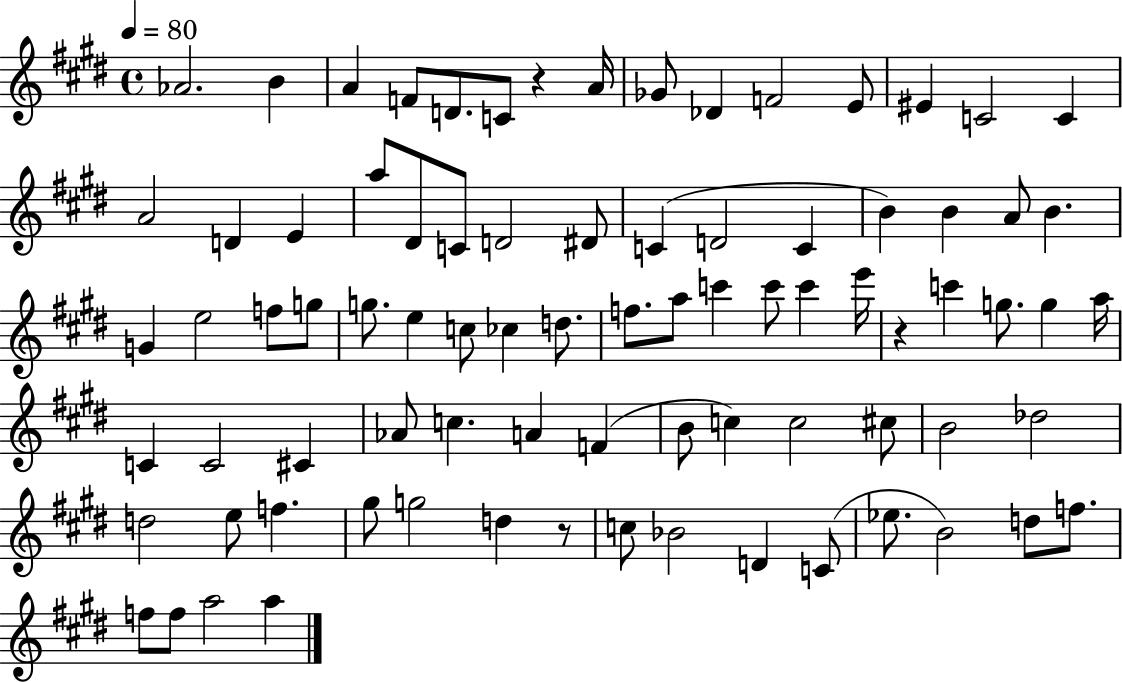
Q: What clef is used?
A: treble